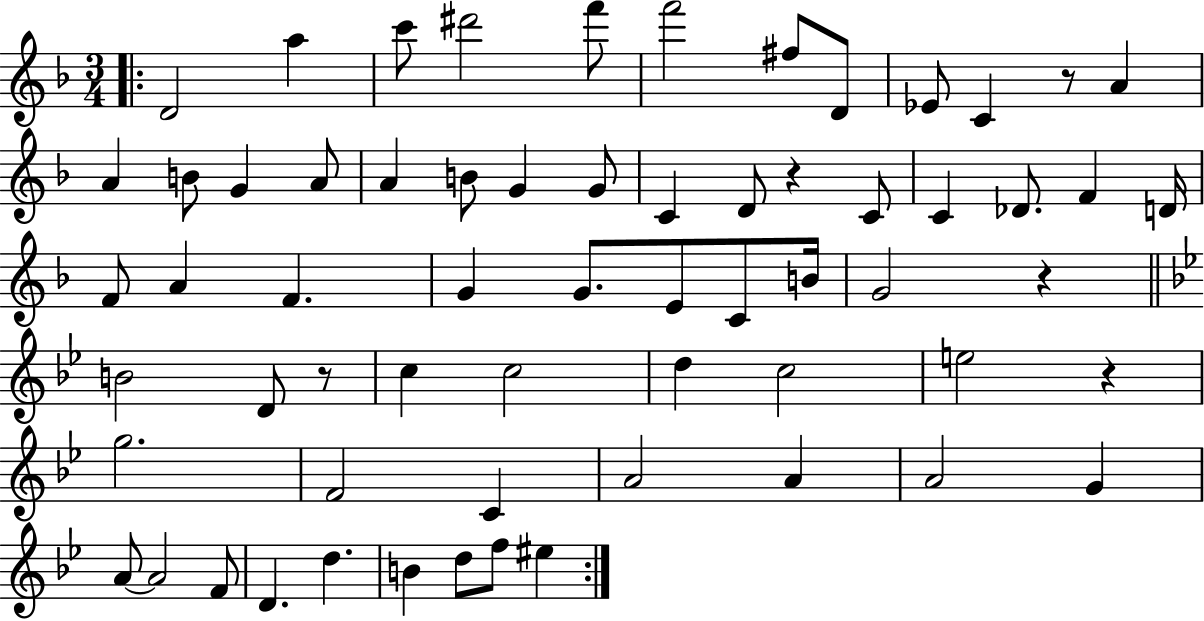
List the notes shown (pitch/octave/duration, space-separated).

D4/h A5/q C6/e D#6/h F6/e F6/h F#5/e D4/e Eb4/e C4/q R/e A4/q A4/q B4/e G4/q A4/e A4/q B4/e G4/q G4/e C4/q D4/e R/q C4/e C4/q Db4/e. F4/q D4/s F4/e A4/q F4/q. G4/q G4/e. E4/e C4/e B4/s G4/h R/q B4/h D4/e R/e C5/q C5/h D5/q C5/h E5/h R/q G5/h. F4/h C4/q A4/h A4/q A4/h G4/q A4/e A4/h F4/e D4/q. D5/q. B4/q D5/e F5/e E#5/q